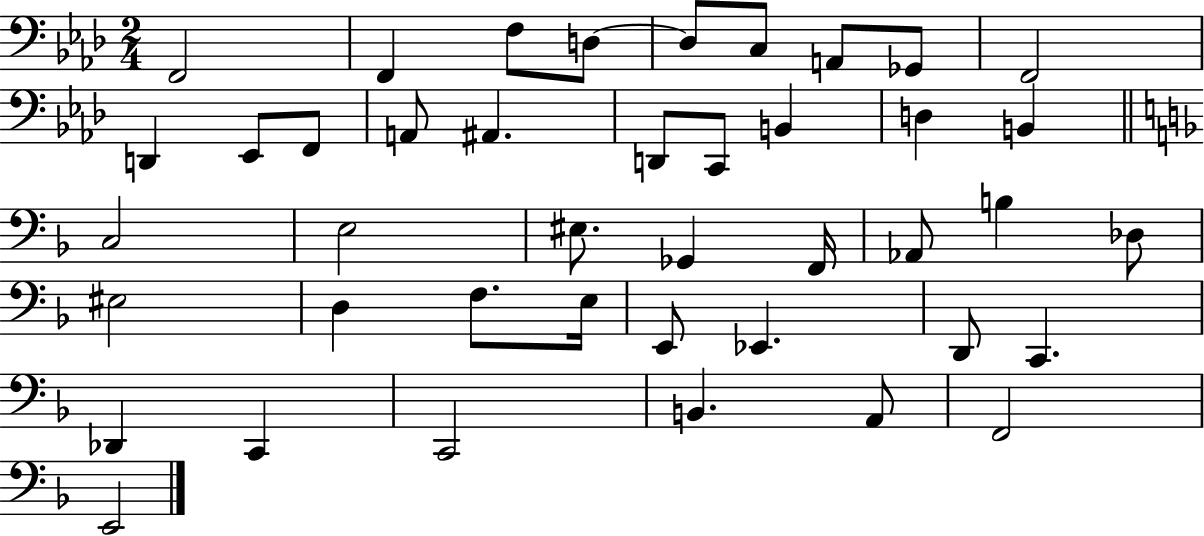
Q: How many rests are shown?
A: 0